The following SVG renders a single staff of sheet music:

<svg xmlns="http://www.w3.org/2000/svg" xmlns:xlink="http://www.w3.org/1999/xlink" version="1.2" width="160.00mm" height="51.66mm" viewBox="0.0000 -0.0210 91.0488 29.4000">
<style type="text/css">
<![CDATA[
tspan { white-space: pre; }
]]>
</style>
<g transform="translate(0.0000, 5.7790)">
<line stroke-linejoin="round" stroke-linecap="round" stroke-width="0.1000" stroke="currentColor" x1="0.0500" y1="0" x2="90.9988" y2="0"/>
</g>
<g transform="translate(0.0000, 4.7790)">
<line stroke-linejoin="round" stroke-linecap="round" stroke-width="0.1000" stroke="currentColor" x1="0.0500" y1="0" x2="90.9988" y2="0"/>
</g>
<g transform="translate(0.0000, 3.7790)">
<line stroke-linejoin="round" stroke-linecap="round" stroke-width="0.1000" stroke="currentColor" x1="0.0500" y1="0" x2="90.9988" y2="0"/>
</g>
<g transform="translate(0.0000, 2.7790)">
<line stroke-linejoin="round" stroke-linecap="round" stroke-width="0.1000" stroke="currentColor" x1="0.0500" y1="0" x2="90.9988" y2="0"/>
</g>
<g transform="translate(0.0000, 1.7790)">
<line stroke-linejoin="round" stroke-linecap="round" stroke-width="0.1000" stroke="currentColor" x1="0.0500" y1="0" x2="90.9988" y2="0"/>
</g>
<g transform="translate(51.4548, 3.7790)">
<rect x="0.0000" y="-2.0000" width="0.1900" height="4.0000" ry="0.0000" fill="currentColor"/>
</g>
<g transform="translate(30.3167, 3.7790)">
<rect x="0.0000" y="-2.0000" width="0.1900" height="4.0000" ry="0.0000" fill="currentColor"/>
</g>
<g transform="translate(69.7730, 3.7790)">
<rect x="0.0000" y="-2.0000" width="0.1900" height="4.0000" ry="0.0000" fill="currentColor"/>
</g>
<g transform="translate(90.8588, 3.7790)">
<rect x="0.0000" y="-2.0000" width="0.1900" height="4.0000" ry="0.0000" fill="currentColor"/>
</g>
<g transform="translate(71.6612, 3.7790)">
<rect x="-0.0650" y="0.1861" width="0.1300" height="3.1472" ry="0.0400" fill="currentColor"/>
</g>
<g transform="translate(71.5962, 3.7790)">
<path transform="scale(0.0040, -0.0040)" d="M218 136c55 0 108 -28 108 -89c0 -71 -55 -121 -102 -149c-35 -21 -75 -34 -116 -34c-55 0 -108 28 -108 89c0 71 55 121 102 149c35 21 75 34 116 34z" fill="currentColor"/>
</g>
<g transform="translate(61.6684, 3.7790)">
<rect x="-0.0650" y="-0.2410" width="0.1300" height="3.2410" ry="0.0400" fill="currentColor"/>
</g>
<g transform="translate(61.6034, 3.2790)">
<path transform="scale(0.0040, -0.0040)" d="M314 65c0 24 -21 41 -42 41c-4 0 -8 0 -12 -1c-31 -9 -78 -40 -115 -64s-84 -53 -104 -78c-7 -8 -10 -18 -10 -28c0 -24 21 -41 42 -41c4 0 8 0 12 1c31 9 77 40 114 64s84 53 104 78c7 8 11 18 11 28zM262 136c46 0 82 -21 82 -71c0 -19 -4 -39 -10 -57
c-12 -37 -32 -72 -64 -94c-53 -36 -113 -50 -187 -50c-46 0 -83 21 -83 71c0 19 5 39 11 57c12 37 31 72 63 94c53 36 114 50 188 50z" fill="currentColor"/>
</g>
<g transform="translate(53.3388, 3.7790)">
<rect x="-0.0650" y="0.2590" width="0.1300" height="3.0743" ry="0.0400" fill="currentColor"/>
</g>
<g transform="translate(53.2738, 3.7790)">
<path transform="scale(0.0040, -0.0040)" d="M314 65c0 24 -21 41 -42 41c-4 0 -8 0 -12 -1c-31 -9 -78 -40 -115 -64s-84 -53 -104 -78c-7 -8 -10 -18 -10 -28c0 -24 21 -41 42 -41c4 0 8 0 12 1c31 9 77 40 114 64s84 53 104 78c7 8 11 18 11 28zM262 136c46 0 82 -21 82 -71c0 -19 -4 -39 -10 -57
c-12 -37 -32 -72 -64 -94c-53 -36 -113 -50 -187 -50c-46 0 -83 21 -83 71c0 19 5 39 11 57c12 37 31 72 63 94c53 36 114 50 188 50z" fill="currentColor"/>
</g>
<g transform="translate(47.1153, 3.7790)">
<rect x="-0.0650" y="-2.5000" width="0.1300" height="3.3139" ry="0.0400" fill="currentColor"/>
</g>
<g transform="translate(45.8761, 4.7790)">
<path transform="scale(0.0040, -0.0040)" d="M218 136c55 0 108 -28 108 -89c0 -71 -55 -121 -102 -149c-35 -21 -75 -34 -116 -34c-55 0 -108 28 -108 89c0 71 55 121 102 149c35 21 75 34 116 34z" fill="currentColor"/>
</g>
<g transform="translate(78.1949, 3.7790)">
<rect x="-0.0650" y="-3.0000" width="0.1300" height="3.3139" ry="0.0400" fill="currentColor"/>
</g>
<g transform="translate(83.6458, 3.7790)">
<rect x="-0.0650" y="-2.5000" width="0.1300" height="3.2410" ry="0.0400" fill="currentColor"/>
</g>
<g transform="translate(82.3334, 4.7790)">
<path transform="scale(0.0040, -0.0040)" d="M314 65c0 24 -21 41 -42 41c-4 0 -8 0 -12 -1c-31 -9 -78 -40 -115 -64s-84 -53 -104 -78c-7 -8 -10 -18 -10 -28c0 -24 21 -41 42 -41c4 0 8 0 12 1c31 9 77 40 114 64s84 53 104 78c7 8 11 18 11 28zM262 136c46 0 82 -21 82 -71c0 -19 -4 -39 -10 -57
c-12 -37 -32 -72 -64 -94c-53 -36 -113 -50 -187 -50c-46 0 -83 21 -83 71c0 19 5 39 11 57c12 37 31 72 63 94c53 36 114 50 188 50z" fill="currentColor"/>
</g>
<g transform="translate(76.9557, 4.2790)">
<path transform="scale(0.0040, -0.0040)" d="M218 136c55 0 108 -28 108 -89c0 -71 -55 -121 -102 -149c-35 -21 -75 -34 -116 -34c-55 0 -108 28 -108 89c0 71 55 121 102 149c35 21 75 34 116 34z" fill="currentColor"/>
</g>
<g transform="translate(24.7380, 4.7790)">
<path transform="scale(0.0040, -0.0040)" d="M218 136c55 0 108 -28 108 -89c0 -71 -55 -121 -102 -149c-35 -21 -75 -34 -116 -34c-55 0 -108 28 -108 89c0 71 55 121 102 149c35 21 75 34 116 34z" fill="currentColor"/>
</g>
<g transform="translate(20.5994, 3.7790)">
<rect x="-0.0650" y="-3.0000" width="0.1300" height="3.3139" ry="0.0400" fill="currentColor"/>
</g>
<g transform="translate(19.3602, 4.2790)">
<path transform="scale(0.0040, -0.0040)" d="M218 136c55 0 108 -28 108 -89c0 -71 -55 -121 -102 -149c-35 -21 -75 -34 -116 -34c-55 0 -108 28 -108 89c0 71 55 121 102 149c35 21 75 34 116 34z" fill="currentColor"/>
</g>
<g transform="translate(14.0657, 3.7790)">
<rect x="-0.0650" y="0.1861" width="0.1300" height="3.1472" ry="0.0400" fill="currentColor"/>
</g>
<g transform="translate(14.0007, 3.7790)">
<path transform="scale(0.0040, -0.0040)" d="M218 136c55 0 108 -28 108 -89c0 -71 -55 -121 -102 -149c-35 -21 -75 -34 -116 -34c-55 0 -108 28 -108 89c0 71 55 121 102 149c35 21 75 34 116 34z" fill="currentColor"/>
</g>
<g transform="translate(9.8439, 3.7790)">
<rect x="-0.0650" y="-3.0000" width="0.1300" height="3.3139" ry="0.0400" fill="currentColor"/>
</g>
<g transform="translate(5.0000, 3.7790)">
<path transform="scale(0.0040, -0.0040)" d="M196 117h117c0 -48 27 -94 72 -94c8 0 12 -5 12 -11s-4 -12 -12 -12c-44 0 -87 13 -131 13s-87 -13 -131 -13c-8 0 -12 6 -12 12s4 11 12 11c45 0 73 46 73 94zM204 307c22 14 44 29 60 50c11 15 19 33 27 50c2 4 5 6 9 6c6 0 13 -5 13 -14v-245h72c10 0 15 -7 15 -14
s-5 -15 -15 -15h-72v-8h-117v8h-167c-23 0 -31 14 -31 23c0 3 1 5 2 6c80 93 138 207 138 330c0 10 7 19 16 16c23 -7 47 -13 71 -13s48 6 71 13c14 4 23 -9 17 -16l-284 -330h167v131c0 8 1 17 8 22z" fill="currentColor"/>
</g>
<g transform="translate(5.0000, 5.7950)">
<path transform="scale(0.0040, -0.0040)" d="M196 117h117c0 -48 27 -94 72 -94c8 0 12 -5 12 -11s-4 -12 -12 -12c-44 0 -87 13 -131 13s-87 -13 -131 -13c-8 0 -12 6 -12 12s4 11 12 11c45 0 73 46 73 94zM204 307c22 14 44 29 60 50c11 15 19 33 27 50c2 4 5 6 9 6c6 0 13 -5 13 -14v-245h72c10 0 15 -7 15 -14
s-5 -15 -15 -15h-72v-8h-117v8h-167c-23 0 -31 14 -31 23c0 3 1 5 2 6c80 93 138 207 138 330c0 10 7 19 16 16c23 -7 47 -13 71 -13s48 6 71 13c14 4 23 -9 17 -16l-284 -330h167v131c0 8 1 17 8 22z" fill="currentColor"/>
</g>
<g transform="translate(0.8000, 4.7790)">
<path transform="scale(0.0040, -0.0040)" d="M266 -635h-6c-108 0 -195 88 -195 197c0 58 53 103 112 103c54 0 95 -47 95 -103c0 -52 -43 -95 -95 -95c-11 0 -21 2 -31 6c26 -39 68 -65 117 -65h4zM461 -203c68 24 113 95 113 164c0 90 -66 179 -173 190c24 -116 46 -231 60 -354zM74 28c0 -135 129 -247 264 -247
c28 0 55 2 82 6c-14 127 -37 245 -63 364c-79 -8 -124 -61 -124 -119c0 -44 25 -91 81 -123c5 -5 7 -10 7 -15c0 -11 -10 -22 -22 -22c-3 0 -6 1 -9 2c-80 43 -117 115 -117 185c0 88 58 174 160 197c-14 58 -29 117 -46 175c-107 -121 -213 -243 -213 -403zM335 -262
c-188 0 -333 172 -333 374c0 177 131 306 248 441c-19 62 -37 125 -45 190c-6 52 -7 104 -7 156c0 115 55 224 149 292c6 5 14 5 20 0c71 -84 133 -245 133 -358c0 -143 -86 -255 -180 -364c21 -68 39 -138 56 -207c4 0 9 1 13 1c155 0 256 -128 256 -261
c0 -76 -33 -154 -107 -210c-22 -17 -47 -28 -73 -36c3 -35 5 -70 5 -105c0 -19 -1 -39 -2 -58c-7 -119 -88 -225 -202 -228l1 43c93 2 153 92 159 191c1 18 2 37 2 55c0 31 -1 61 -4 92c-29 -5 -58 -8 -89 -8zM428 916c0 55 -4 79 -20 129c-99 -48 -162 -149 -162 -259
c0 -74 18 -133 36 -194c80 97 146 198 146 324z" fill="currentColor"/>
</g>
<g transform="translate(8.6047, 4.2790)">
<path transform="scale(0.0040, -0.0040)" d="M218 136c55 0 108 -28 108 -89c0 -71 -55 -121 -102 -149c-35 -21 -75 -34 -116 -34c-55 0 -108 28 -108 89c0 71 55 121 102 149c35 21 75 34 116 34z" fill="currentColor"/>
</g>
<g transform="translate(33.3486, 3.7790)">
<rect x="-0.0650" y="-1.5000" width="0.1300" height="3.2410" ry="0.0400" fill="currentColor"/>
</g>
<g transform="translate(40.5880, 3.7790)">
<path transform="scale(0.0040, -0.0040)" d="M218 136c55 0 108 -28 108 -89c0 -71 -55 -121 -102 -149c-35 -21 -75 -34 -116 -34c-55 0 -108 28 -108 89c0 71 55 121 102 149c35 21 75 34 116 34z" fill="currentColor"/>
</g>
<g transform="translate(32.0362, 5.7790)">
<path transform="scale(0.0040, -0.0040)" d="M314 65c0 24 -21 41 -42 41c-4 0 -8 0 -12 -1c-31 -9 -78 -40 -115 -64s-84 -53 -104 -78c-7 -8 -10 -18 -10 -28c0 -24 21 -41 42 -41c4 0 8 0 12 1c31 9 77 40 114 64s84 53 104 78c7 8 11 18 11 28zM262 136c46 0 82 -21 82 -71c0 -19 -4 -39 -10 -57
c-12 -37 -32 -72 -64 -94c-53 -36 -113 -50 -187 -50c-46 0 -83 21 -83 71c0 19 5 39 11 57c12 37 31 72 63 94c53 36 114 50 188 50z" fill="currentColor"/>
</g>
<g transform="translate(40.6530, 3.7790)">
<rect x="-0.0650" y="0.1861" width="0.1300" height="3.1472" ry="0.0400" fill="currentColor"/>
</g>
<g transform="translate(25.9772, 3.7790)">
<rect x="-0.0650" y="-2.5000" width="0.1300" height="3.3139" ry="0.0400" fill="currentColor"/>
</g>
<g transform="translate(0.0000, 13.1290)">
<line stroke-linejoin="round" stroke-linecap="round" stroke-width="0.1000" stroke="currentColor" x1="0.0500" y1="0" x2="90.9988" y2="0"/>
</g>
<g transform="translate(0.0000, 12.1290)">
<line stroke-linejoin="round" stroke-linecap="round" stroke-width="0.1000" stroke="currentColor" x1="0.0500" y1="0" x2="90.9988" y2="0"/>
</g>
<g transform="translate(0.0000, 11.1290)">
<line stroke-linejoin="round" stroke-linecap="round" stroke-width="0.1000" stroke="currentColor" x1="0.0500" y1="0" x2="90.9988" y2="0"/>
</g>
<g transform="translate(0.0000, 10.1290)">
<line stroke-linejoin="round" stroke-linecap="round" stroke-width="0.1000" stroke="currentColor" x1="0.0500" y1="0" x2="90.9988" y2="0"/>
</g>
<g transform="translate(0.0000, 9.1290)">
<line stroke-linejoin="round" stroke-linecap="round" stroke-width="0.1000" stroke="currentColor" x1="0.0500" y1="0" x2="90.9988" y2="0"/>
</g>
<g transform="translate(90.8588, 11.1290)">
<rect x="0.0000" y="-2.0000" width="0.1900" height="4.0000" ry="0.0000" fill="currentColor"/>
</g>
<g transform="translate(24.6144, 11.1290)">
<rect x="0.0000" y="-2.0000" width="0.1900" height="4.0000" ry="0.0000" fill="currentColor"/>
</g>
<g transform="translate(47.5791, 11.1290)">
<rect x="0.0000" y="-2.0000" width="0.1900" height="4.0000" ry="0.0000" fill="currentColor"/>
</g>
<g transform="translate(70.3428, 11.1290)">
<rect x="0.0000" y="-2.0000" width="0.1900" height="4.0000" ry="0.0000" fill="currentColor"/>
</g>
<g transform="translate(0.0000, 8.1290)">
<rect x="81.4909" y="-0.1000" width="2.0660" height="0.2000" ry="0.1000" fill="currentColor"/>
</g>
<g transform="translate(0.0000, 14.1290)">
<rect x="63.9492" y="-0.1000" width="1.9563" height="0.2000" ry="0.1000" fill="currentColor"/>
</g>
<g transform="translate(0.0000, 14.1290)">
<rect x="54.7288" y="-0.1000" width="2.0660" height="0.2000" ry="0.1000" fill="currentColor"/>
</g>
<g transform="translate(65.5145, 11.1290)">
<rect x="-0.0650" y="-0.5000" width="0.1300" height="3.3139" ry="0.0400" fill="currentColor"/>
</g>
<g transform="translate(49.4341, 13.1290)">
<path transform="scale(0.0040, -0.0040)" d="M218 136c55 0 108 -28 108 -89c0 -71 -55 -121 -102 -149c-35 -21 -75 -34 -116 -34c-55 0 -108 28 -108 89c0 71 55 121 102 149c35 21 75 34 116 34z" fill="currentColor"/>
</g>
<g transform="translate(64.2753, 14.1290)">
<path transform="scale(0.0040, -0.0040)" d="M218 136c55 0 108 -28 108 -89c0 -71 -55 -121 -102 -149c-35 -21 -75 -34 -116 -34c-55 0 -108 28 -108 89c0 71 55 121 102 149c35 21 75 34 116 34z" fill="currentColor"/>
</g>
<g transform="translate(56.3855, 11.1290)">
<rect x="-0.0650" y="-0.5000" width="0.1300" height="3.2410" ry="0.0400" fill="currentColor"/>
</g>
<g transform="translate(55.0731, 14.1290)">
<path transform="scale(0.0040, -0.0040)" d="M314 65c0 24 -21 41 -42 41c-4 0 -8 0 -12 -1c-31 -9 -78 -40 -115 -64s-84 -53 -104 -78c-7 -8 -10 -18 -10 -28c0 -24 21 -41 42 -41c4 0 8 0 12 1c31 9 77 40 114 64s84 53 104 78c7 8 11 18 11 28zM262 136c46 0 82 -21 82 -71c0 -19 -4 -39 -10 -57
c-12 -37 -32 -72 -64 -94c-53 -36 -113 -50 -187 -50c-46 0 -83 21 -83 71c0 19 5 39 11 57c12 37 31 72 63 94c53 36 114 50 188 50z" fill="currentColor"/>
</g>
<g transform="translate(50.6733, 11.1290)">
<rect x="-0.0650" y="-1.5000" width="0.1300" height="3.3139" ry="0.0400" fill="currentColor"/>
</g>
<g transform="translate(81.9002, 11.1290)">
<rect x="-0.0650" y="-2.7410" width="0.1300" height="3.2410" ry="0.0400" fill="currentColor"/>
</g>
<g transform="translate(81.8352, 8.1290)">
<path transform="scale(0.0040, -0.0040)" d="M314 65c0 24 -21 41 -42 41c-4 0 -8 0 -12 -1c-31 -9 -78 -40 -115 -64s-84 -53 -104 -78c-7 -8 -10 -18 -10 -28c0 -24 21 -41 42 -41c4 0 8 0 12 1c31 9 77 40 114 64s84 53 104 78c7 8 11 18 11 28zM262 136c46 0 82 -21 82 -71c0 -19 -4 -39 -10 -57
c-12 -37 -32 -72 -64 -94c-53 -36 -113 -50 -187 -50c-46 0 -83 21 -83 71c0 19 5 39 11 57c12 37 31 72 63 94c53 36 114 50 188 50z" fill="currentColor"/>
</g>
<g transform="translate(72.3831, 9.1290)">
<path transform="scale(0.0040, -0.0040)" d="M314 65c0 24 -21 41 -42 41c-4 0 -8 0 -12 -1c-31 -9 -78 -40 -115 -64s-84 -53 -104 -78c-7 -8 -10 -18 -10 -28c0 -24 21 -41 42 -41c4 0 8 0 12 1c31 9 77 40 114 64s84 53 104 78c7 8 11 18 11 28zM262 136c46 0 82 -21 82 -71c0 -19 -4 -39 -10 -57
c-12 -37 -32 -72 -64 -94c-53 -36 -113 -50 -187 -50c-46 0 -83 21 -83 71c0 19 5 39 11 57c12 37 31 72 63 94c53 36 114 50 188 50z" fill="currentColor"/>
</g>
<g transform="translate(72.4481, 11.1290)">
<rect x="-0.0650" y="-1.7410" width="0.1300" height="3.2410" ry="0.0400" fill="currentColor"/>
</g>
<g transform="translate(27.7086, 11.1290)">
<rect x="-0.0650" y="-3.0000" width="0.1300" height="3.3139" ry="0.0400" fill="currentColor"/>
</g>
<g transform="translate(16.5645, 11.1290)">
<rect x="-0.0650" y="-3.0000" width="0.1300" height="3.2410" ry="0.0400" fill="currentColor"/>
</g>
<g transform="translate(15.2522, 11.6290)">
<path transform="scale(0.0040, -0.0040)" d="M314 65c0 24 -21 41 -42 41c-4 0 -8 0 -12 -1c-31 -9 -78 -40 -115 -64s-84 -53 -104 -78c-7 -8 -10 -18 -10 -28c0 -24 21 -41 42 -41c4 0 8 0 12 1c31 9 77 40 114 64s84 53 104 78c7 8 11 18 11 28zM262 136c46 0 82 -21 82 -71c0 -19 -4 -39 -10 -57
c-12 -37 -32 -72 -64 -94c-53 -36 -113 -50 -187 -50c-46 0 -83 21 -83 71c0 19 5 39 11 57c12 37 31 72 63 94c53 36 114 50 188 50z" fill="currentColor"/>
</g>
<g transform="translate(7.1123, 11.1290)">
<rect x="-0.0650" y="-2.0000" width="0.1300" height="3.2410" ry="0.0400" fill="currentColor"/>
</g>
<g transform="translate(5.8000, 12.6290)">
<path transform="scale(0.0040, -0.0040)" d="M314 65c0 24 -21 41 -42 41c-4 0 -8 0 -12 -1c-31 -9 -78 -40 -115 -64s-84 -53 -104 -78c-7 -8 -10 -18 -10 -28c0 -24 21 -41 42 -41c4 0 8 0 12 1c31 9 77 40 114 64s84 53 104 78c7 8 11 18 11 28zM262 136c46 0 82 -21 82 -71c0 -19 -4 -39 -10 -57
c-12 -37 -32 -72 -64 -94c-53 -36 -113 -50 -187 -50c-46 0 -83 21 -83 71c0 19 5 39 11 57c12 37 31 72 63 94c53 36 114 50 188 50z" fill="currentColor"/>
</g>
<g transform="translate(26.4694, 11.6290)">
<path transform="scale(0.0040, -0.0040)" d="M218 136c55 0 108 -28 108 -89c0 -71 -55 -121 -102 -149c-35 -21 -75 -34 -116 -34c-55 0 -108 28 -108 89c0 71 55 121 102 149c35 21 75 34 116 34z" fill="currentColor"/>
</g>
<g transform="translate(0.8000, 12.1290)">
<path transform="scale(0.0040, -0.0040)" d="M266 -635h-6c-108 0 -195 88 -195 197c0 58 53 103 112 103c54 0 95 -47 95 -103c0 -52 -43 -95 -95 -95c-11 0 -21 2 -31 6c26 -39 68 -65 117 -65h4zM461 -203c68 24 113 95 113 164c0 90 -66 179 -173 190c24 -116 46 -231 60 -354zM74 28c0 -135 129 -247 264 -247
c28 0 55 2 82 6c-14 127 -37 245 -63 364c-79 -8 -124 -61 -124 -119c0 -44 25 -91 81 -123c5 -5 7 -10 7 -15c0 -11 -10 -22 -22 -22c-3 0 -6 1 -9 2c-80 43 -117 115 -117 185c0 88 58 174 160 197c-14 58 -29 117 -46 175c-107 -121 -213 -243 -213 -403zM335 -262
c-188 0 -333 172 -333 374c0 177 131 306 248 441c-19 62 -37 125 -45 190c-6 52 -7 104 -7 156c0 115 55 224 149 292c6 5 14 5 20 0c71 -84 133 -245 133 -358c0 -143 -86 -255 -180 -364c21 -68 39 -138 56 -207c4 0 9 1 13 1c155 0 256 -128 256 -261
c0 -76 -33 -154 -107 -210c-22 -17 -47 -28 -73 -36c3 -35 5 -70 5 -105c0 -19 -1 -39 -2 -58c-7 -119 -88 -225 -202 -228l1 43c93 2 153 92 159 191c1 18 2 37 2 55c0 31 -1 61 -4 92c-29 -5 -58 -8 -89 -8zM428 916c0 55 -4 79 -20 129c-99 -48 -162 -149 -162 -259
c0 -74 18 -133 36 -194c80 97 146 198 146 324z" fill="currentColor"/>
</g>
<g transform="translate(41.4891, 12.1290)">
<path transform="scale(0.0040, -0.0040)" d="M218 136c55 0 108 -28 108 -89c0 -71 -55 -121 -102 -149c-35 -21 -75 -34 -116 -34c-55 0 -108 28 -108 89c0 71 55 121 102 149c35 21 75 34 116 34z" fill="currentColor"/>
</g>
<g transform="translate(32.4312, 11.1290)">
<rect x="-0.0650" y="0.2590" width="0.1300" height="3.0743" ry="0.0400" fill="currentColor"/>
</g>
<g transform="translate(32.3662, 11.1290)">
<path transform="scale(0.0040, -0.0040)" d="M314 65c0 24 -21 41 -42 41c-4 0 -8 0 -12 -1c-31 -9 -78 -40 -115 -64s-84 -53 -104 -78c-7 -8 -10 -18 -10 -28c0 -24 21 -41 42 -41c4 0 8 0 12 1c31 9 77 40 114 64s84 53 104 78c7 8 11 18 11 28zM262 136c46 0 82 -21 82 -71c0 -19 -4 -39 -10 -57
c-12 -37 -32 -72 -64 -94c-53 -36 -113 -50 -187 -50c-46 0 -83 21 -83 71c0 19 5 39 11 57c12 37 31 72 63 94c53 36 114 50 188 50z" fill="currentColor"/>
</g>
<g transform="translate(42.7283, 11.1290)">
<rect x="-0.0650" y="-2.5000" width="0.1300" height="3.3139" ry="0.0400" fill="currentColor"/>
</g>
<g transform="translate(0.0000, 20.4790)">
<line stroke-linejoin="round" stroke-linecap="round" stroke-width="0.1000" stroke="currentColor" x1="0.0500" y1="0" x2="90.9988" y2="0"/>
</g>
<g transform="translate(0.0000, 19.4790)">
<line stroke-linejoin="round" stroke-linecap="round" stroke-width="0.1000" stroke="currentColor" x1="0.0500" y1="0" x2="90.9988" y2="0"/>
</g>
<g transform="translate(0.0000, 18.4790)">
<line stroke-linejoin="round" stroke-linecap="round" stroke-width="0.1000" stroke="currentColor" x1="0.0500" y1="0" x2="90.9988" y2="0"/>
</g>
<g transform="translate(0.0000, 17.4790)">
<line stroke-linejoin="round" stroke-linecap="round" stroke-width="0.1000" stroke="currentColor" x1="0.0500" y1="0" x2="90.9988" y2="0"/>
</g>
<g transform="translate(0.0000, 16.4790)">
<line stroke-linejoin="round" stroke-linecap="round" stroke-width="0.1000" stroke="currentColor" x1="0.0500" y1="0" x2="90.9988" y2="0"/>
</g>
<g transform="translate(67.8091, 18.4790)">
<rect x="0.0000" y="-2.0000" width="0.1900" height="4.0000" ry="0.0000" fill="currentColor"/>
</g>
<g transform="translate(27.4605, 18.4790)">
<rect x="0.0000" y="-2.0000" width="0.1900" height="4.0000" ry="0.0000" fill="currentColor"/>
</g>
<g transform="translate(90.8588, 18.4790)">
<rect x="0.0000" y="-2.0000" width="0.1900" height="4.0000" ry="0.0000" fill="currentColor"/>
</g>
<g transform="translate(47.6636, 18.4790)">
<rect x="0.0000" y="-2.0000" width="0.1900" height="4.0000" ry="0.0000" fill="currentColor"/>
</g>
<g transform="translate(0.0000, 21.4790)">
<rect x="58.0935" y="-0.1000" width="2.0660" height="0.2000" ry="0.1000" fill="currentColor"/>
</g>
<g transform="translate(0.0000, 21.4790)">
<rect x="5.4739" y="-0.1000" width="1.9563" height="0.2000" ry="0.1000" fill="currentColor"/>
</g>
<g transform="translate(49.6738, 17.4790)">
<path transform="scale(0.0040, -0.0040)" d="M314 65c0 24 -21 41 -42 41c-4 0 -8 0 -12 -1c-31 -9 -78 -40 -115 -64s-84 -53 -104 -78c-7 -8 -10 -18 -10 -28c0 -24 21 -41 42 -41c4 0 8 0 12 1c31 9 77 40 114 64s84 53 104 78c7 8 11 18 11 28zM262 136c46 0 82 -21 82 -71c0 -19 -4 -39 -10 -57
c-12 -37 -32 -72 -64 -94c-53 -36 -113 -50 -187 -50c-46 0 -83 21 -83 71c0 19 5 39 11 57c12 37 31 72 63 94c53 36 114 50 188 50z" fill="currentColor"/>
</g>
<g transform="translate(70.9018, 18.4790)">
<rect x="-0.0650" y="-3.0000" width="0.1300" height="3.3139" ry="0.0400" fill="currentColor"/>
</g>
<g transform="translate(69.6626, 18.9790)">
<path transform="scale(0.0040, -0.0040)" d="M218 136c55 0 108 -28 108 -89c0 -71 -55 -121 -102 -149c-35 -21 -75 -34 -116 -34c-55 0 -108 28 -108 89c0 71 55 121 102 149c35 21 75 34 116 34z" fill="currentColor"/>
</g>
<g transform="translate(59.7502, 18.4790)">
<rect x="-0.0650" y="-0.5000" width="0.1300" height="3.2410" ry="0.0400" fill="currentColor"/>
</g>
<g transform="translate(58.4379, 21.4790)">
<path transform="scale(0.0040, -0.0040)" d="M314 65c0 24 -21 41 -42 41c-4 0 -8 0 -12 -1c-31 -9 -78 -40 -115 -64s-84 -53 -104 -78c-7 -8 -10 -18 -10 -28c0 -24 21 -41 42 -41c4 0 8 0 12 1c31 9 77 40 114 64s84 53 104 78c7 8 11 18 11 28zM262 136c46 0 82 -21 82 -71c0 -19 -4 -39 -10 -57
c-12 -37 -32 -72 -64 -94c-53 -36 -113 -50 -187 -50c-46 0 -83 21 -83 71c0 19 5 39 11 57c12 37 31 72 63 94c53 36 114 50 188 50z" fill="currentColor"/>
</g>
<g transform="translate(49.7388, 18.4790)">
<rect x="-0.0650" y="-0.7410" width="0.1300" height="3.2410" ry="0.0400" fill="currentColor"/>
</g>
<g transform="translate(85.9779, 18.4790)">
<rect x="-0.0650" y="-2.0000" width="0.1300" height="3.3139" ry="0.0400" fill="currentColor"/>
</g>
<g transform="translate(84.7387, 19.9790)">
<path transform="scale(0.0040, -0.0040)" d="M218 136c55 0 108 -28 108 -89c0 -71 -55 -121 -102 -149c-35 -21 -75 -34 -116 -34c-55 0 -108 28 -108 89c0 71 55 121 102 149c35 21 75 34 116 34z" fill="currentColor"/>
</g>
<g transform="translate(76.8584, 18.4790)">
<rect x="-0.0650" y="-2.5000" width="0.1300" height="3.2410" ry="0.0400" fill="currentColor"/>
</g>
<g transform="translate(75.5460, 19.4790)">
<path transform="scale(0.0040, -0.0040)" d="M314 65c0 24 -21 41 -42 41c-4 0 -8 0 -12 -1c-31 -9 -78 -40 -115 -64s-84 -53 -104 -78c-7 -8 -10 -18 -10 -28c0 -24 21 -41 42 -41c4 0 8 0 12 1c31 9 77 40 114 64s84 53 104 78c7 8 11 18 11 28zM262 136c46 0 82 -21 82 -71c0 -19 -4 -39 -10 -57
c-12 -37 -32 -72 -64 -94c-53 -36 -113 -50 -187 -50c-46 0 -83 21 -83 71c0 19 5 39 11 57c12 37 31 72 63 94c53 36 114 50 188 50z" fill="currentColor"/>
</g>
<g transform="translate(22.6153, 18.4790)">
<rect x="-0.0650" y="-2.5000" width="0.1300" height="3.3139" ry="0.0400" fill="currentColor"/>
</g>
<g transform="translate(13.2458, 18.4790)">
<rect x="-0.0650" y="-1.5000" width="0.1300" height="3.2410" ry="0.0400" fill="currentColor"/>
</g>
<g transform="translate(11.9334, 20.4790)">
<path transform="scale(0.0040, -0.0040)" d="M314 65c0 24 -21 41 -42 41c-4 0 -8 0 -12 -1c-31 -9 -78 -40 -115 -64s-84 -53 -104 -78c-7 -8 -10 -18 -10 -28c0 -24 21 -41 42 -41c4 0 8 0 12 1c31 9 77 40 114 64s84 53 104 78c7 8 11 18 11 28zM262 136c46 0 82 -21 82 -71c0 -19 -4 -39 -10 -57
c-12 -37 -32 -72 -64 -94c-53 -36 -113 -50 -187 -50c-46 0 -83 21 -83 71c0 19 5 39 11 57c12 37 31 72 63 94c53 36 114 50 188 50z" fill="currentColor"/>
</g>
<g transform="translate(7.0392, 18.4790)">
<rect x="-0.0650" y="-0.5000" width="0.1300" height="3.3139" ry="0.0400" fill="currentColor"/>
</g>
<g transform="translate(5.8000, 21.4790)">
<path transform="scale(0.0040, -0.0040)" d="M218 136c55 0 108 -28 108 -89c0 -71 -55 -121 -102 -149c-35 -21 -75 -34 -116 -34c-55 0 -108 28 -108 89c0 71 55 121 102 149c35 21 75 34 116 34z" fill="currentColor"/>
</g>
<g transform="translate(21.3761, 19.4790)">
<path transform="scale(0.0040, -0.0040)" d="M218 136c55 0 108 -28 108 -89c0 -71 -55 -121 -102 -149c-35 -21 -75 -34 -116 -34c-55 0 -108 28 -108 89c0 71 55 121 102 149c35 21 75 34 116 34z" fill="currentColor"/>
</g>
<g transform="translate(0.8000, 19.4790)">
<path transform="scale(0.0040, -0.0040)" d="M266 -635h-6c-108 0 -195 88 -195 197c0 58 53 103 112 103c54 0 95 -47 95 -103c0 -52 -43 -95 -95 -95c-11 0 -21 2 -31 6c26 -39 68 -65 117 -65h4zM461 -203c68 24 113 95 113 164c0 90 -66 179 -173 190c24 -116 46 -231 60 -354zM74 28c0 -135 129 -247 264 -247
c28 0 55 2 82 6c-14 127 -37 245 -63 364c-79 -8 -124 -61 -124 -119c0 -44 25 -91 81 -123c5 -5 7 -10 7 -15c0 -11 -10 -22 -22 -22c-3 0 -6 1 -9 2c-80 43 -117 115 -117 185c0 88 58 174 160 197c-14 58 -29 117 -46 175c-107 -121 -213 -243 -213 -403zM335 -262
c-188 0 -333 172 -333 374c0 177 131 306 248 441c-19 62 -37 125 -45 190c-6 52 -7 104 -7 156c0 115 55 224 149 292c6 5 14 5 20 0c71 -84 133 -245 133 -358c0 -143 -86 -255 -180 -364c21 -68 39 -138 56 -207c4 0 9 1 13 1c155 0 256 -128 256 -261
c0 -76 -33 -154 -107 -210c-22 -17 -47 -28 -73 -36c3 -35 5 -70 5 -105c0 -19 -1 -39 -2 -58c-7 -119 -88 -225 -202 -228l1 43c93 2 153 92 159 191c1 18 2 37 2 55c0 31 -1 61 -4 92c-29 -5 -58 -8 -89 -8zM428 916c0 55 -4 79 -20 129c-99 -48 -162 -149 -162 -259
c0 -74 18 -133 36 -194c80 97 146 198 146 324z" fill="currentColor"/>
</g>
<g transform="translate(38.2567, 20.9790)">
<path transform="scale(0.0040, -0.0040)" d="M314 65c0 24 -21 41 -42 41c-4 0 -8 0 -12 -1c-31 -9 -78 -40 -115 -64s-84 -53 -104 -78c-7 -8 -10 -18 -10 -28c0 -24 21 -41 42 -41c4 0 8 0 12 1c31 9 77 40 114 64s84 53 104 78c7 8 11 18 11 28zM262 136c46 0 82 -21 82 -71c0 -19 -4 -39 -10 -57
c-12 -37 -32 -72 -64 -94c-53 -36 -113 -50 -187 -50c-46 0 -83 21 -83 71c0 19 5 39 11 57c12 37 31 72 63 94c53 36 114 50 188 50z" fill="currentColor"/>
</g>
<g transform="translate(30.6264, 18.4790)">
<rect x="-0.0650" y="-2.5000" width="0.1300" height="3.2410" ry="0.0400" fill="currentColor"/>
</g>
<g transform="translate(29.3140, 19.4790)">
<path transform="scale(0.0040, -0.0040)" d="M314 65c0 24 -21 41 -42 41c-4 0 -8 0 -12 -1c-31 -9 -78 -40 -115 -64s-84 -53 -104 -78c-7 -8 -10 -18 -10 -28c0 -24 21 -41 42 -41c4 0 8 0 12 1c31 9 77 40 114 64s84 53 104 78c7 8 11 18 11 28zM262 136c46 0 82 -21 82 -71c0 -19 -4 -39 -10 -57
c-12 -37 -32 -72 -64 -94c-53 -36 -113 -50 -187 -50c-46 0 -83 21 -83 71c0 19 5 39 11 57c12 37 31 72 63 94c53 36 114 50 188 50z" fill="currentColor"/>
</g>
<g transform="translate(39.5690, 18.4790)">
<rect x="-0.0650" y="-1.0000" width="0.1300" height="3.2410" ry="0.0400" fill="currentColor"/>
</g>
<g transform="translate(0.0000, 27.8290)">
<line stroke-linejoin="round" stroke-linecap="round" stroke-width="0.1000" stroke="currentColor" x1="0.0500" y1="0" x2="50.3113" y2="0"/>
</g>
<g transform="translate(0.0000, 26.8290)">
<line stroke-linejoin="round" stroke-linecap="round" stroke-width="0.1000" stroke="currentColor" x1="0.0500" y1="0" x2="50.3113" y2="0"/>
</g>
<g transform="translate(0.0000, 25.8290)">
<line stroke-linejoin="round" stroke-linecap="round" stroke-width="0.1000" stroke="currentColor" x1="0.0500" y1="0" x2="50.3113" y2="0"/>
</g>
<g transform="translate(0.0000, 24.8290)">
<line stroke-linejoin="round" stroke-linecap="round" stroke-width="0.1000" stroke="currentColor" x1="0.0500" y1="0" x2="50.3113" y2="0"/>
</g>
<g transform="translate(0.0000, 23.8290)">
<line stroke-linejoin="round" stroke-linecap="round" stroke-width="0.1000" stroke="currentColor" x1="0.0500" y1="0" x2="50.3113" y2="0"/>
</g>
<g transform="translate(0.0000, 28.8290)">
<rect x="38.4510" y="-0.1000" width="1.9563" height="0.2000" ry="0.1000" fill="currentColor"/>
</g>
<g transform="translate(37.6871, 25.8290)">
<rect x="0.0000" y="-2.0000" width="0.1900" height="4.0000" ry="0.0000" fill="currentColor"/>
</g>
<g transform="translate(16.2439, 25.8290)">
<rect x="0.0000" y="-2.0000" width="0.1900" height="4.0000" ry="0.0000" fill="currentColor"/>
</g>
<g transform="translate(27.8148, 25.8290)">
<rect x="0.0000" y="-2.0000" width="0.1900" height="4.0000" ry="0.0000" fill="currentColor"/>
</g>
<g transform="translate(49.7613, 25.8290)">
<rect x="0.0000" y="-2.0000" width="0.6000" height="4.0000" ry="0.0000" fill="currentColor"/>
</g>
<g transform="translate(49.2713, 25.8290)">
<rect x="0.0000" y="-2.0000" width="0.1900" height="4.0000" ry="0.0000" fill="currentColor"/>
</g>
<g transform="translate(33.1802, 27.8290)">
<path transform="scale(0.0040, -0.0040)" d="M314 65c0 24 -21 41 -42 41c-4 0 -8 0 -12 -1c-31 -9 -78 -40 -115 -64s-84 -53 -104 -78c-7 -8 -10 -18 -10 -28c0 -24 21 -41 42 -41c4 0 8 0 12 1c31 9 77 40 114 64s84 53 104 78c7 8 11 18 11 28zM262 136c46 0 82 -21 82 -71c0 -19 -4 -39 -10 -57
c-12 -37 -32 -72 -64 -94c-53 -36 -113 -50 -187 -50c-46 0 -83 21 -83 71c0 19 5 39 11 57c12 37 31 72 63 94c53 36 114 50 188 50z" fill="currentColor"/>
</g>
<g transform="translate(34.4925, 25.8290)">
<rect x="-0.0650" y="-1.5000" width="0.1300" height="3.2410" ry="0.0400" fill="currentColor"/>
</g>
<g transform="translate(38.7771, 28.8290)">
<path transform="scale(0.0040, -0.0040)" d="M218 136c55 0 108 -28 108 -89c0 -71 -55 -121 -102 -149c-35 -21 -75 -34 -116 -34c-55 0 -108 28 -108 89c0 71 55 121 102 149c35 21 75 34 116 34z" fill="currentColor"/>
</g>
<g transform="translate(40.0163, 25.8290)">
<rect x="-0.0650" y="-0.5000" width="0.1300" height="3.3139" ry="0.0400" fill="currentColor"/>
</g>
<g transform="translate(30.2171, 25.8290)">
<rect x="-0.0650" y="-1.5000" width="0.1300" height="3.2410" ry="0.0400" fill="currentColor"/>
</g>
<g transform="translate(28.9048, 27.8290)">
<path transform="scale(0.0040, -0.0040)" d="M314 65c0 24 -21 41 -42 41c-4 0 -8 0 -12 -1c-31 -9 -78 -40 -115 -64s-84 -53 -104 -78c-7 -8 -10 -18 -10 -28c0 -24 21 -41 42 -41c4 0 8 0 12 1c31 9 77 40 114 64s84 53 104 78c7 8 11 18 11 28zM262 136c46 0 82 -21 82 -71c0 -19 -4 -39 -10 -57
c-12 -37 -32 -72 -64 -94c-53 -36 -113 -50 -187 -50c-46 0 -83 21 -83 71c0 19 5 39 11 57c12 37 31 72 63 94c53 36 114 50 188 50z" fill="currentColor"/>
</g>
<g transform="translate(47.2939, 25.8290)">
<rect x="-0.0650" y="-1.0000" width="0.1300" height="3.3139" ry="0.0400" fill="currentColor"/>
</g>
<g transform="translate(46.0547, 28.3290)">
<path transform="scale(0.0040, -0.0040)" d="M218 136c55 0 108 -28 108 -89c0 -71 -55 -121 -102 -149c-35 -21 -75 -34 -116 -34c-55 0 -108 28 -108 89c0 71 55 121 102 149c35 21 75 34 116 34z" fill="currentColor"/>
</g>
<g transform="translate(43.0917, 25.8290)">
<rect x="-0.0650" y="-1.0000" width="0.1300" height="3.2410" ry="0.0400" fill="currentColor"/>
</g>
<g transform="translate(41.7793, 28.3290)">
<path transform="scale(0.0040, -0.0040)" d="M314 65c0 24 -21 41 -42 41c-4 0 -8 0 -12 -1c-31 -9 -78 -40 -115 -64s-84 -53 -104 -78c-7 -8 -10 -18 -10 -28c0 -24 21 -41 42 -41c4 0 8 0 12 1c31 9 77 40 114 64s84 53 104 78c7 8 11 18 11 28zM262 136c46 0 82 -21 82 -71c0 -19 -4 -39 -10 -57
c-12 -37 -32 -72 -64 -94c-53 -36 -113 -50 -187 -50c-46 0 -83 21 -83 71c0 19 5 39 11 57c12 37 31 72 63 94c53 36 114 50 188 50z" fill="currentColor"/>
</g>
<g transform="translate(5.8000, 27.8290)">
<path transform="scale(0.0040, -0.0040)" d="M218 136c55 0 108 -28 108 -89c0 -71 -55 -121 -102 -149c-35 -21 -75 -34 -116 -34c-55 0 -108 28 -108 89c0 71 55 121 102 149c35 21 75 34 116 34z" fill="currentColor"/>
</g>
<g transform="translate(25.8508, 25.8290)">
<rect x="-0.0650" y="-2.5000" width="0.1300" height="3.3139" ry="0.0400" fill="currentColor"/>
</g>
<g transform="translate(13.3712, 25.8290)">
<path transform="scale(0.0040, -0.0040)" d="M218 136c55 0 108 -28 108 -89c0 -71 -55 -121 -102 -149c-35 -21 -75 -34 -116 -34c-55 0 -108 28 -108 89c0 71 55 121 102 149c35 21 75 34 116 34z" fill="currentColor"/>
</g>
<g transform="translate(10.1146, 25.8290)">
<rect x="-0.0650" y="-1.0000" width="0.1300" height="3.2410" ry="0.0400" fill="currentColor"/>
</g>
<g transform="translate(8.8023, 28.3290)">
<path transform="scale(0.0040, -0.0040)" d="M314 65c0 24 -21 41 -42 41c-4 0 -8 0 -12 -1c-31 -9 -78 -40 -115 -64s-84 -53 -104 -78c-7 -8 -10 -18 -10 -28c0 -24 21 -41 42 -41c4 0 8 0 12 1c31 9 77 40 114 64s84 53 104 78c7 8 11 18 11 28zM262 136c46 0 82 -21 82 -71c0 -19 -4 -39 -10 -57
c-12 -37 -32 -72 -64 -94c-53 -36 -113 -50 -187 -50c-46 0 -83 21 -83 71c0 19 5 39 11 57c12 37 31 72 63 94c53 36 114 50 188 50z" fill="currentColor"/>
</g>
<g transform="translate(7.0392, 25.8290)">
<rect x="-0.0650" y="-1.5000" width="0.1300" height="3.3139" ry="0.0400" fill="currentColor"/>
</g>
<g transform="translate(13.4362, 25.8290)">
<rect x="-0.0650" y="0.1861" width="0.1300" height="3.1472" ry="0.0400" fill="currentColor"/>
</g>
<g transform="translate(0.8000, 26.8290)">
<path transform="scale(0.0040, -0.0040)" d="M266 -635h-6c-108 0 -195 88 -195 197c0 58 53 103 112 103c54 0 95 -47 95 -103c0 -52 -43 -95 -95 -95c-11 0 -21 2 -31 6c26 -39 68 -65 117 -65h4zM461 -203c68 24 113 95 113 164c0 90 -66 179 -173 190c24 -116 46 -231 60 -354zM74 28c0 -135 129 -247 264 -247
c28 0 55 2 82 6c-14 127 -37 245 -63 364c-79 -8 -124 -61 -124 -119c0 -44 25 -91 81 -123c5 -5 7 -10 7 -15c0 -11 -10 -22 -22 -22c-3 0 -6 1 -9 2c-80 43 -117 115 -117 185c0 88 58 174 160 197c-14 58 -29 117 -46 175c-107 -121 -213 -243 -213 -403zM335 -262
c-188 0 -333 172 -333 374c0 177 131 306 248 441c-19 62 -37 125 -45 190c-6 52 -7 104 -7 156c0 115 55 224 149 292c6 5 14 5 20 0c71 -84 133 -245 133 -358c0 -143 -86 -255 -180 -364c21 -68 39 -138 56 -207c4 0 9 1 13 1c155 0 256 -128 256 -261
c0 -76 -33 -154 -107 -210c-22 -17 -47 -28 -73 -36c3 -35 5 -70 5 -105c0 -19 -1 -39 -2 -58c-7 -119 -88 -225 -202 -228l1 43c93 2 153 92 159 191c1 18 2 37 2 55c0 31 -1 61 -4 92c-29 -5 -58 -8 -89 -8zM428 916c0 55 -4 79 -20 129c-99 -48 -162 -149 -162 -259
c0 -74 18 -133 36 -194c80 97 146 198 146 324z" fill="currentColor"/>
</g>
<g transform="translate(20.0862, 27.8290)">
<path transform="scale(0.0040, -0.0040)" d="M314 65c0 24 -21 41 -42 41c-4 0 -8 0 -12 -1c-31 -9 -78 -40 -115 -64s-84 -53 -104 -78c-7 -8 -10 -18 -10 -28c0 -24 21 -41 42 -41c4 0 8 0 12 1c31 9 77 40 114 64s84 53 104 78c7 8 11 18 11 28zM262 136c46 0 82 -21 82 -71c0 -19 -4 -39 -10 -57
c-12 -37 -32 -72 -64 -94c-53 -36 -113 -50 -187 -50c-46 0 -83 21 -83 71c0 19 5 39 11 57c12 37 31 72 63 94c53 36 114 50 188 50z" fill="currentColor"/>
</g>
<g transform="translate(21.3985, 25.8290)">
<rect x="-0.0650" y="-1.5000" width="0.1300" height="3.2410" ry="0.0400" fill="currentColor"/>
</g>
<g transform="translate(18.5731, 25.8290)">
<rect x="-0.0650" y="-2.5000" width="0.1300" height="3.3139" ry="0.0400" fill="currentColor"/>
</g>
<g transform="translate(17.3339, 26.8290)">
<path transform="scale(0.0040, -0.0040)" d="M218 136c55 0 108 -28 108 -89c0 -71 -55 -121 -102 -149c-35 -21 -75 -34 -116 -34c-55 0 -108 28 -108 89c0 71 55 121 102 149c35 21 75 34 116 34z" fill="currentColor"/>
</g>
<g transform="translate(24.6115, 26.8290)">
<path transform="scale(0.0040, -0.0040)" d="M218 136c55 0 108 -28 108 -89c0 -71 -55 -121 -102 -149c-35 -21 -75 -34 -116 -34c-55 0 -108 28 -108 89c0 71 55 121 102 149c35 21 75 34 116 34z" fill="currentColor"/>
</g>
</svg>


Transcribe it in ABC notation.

X:1
T:
M:4/4
L:1/8
K:C
A2 B2 A2 G2 | E4 B2 G2 | B4 c4 | B2 A2 G4 |
F4 A4 | A2 B4 G2 | E2 C4 C2 | f4 a4 |
C2 E4 G2 | G4 D4 | d4 C4 | A2 G4 F2 |
E2 D4 B2 | G2 E4 G2 | E4 E4 | C2 D4 D2 |]